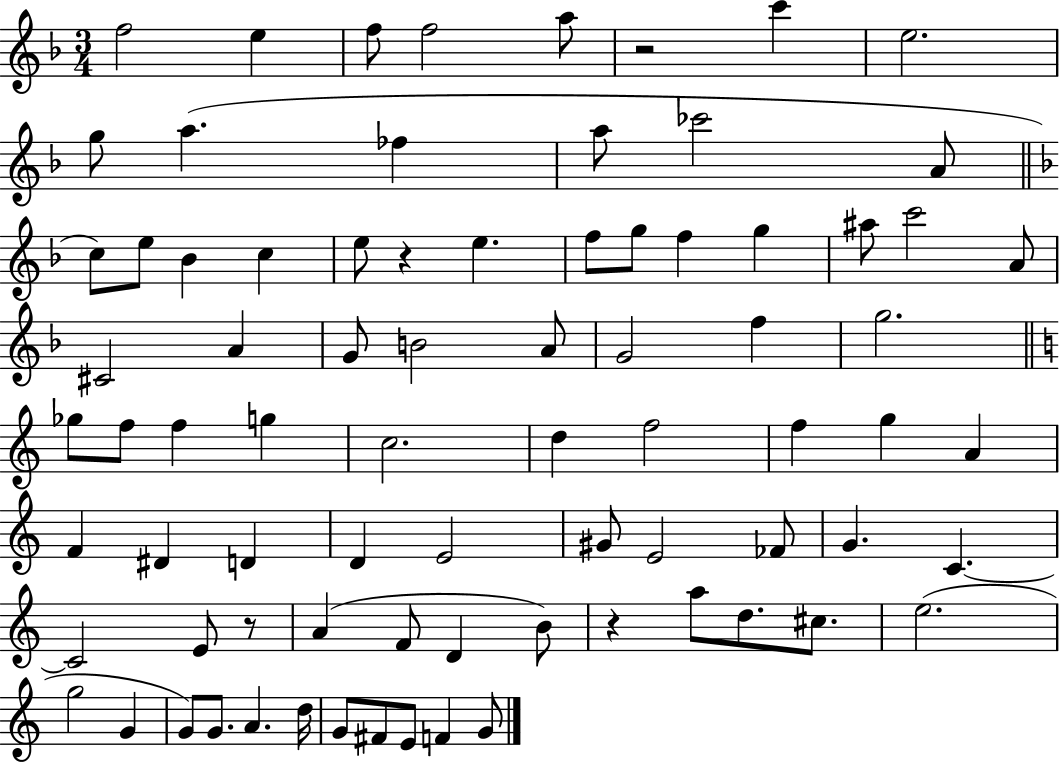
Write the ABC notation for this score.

X:1
T:
M:3/4
L:1/8
K:F
f4 e2 | f f4 a | z4 c'2 | e6 |
g (a3 _f2 | a _c'4 A ||
K:F
c) e B2 c2 | e z2 e3 | f g f2 g2 | ^a c'4 =A |
^C4 A2 | G =B4 A | G4 f2 | g6 ||
K:C
_g f f2 =g2 | c6 | d2 f4 | f2 g2 A2 |
F2 ^D2 =D2 | D2 E4 | ^G E4 _F | G3 C3- |
C4 E z | (A2 F D2 B) | z2 a d3/2 ^c3/2 | (e6 |
g4 G2 | G) G3/2 A3 d/2 | G ^F E =F2 G |]